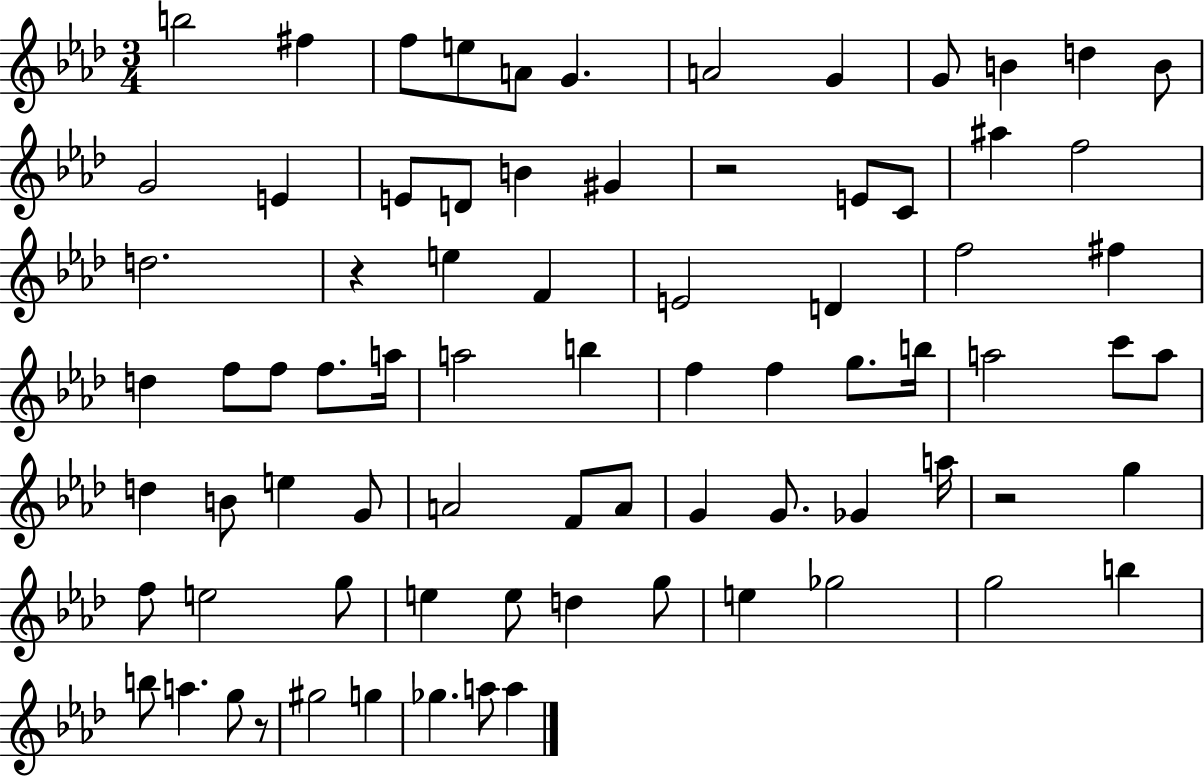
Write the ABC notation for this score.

X:1
T:
M:3/4
L:1/8
K:Ab
=b4 ^f2 | f =e =A G3 | =A4 G2 | G =B2 =d2 =B |
G4 =E2 | =E =D =B2 ^G2 | z4 =E C | ^a2 f4 |
=d6 | z2 =e2 F2 | =E4 =D2 | f4 ^f2 |
=d2 f f f3/2 =a/2 | =a4 =b2 | f2 f2 g3/2 =b/2 | =a4 c' =a |
=d2 =B =e2 G | =A4 F =A | G2 G3/2 _G2 =a/2 | z4 g2 |
f =e4 g | =e2 =e =d2 g | =e2 _g4 | g4 =b2 |
=b =a3 g z | ^g4 =g2 | _g3 =a =a2 |]